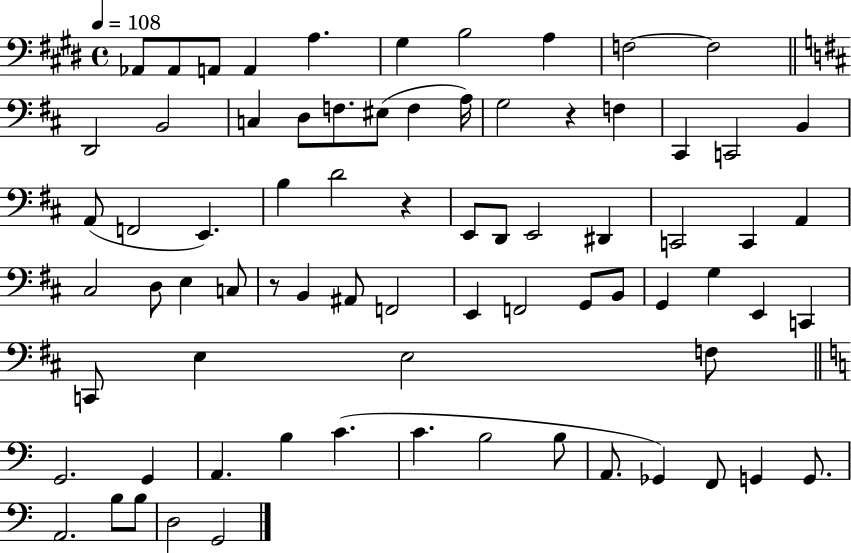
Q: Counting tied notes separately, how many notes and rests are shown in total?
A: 75